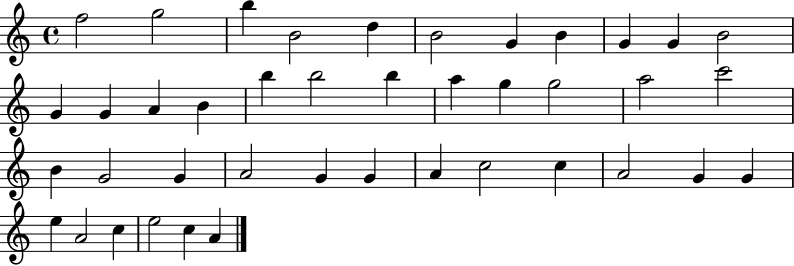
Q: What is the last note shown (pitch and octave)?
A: A4